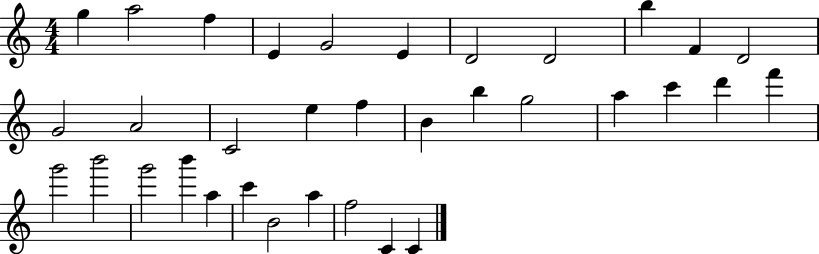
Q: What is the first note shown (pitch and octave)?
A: G5